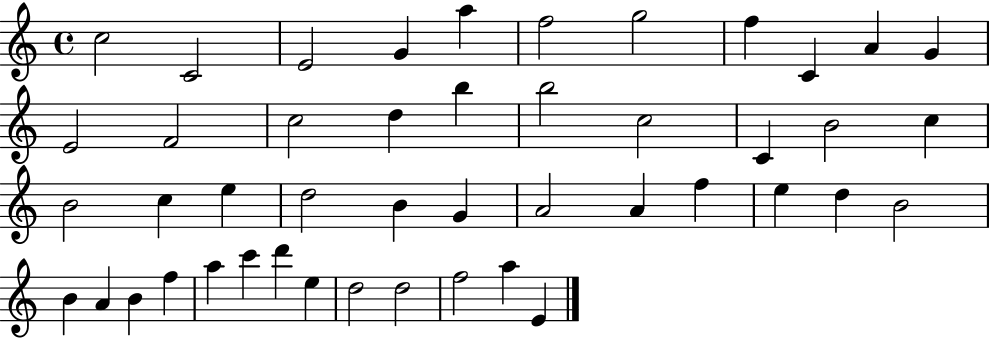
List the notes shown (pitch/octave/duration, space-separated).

C5/h C4/h E4/h G4/q A5/q F5/h G5/h F5/q C4/q A4/q G4/q E4/h F4/h C5/h D5/q B5/q B5/h C5/h C4/q B4/h C5/q B4/h C5/q E5/q D5/h B4/q G4/q A4/h A4/q F5/q E5/q D5/q B4/h B4/q A4/q B4/q F5/q A5/q C6/q D6/q E5/q D5/h D5/h F5/h A5/q E4/q